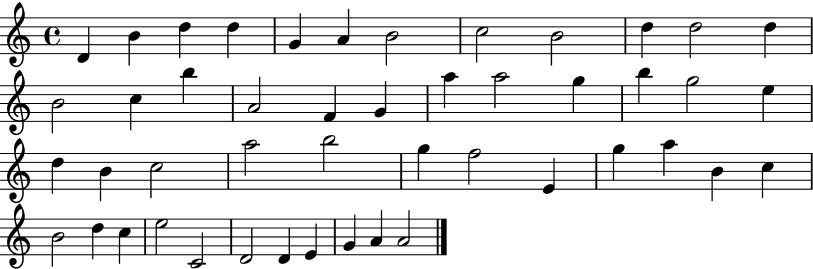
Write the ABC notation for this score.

X:1
T:
M:C
L:1/8
K:C
D2 B2 d2 d2 | G2 A2 B4 | c4 B4 | d2 d4 d2 |
B4 c2 b2 | A4 F2 G2 | a2 a4 g2 | b2 g4 e2 |
d2 B2 c4 | a4 b4 | g2 f4 E2 | g2 a2 B2 c2 |
B4 d2 c2 | e4 C4 | D4 D2 E2 | G2 A2 A4 |]